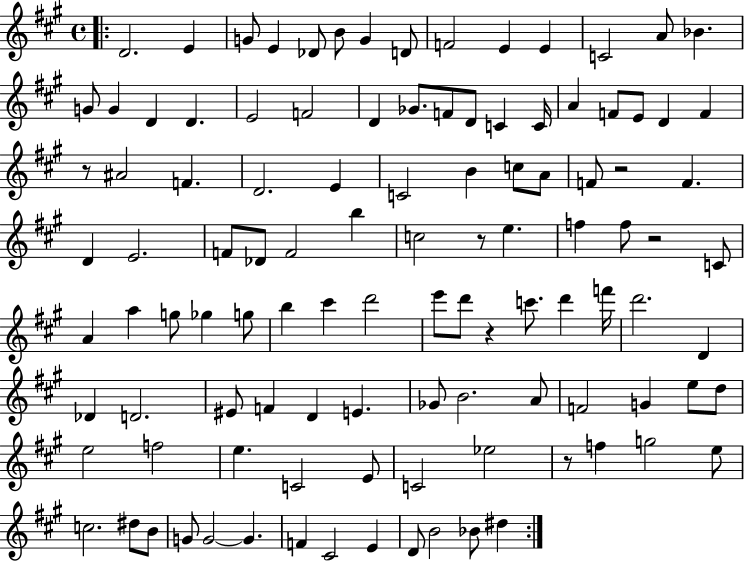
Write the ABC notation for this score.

X:1
T:
M:C
L:1/8
K:A
|: D6 E2 | =G E2 _D B =G2 =D | =F4 E2 E2 | =C4 A _B3 |
=G =G2 D2 D3 | E4 =F4 | D2 _G3/2 =F D =C2 =C/2 | A2 =F E D2 =F2 |
z ^A4 =F3 | D6 E2 | =C4 B2 =c A | =F z4 =F3 |
D2 E6 | =F _D =F4 b2 | =c4 z e3 | =f2 =f z4 =C |
A2 a2 =g _g2 =g | b2 c'2 d'4 | e' d' z2 =c'3/2 d'2 =f'/2 | d'6 D2 |
_D2 =D6 | ^E =F2 D2 =E3 | _G B6 A | =F4 =G2 e d |
e4 =f4 | e3 =C4 E | =C4 _e4 | z =f2 =g4 e |
=c6 ^d B | =G =G4- =G3 | =F2 C4 E2 | D B4 _B ^d2 :|